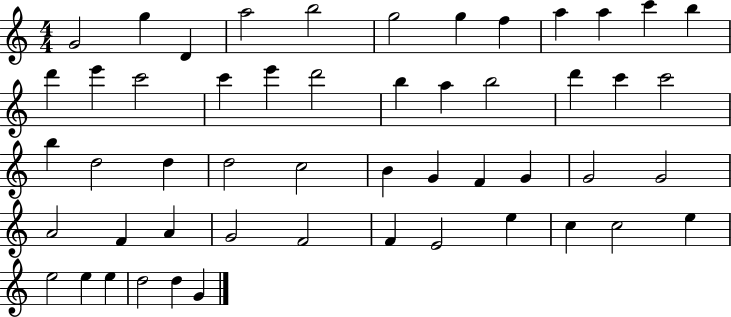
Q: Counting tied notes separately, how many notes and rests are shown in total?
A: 52